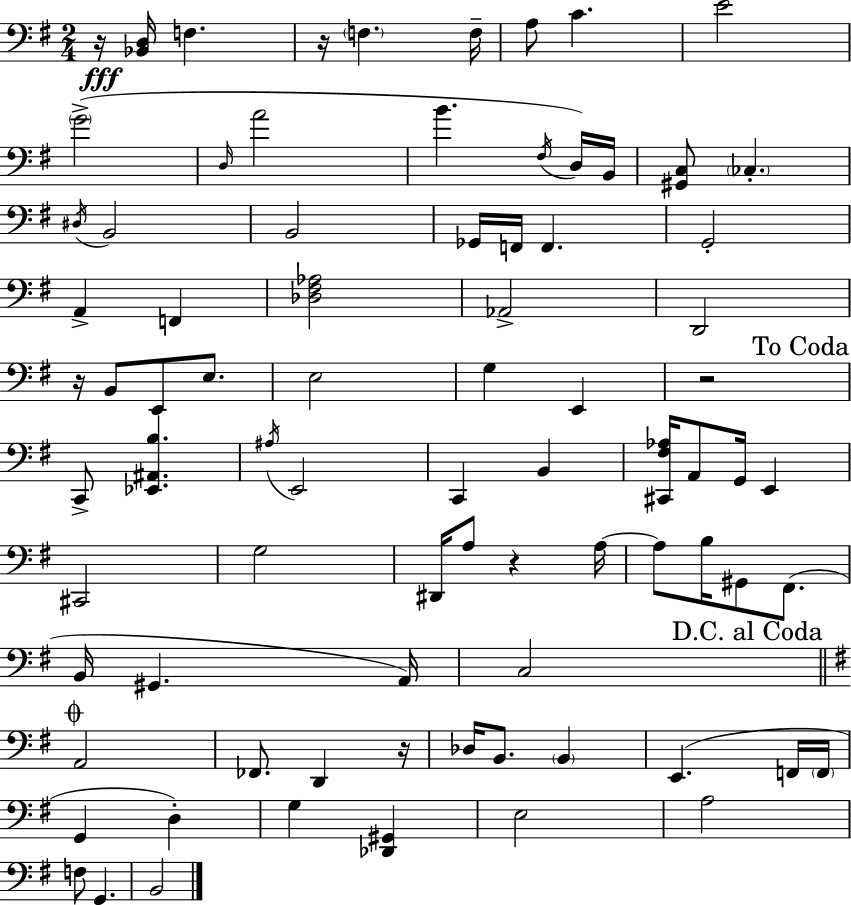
X:1
T:
M:2/4
L:1/8
K:Em clef=bass
!fff!z/2 [_B,,D,]/2 =F,3 | z/2 =F,3 !tenuto!=F,/2 | A, C3 | E4 |
(!accent!G4 | {D,/2} A4 | B3 {/F,/2} D,/2) B,,/2 | [^G,,C,] ._C,3 |
{/^D,/2} B,,4 | B,,4 | _G,,/2 =F,,/2 =F,,3 | .G,,4 |
!accent!A,,2 =F,,2 | [_D,F,_A,]4 | !accent!_A,,4 | D,,4 |
z/2 B,, E,, E,3/2 | E,4 | G,2 E,,2 | z4 "^To Coda"|
!accent!C,, [_E,,^A,,B,]3 | {/^A,/2} E,,4 | C,,2 B,,2 | [^C,,F,_A,]/2 =A,, G,,/2 E,,2 |
^C,,4 | G,4 | ^D,,/2 A, z2 A,/2- | A, B,/2 ^G,, (F,,3/2 |
B,,/2 ^G,,3 A,,/2) | C,4 "^D.C. al Coda"||
K:G clef=bass
!coda!A,,4 | _F,,3/2 D,,2 z/2 | _D,/2 B,,3/2 B,,2 | (E,,3 =F,,/2 =F,,/2 |
G,,2 .D,2) | G,2 [_D,,^G,,]2 | E,4 | A,4 |
=F, G,,3 | B,,4 |]